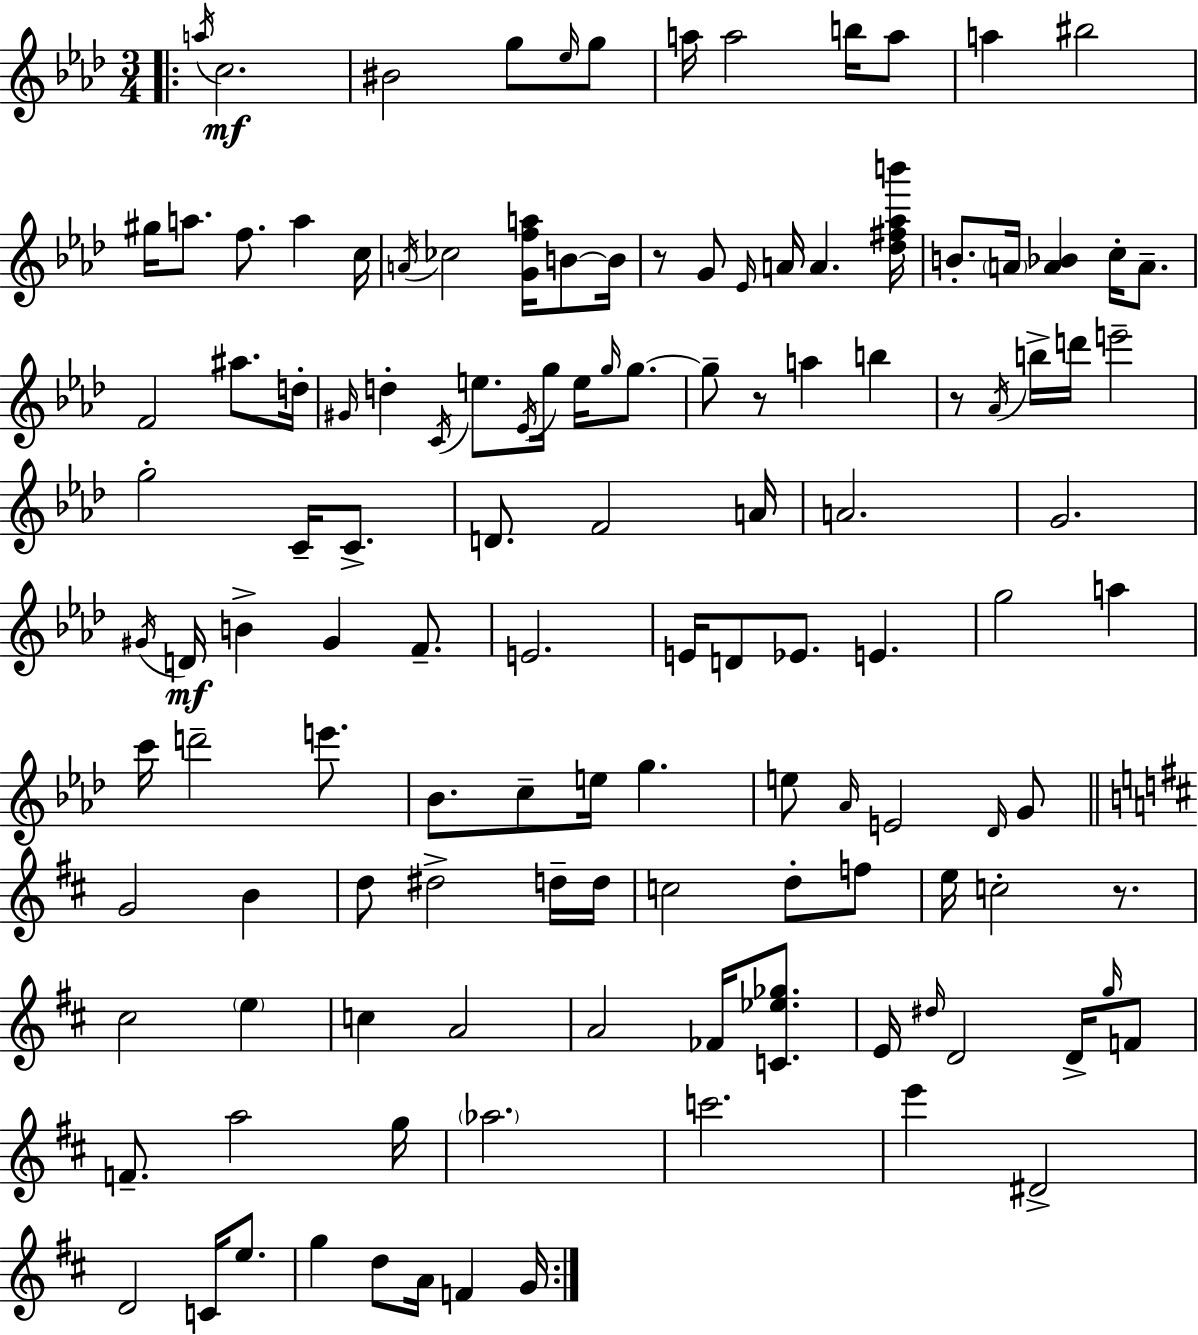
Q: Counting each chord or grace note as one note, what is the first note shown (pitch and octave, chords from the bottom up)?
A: A5